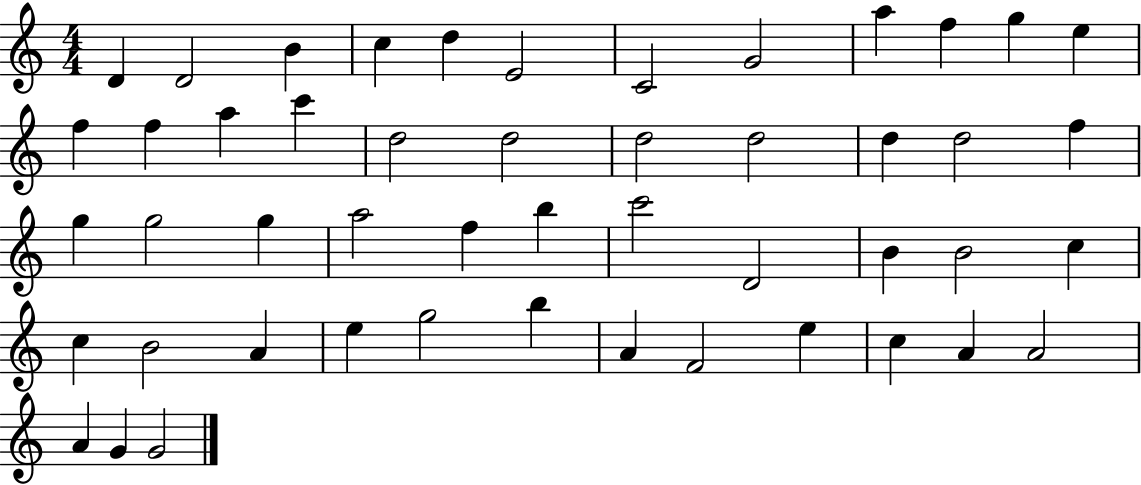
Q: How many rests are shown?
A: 0